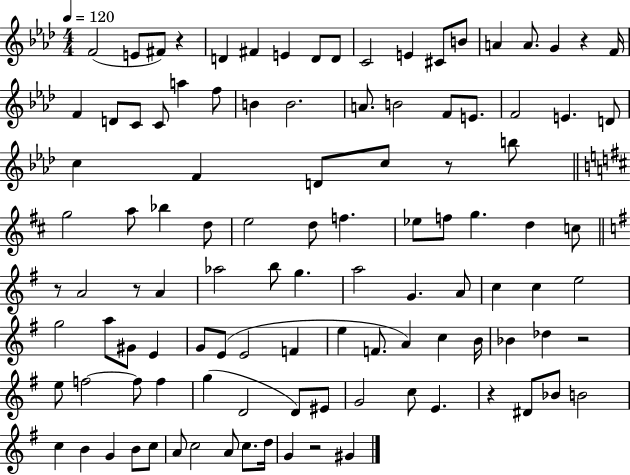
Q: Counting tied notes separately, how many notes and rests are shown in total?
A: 108